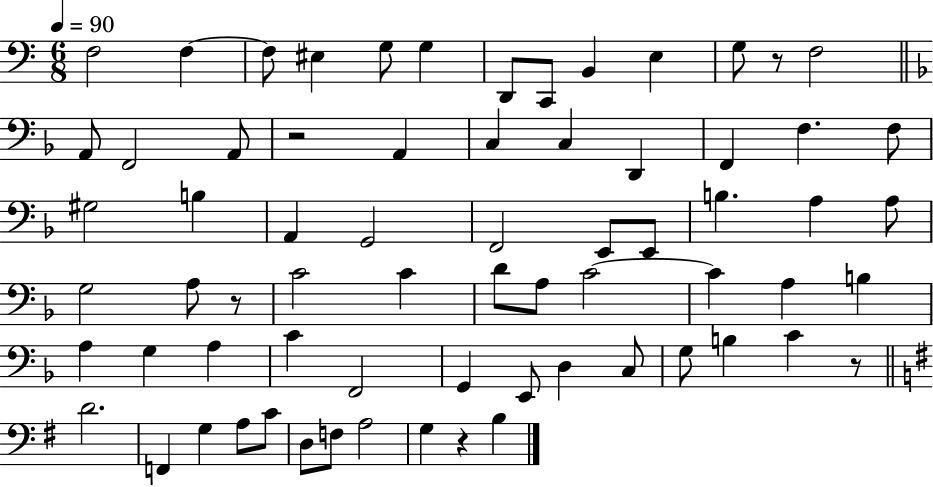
F3/h F3/q F3/e E#3/q G3/e G3/q D2/e C2/e B2/q E3/q G3/e R/e F3/h A2/e F2/h A2/e R/h A2/q C3/q C3/q D2/q F2/q F3/q. F3/e G#3/h B3/q A2/q G2/h F2/h E2/e E2/e B3/q. A3/q A3/e G3/h A3/e R/e C4/h C4/q D4/e A3/e C4/h C4/q A3/q B3/q A3/q G3/q A3/q C4/q F2/h G2/q E2/e D3/q C3/e G3/e B3/q C4/q R/e D4/h. F2/q G3/q A3/e C4/e D3/e F3/e A3/h G3/q R/q B3/q